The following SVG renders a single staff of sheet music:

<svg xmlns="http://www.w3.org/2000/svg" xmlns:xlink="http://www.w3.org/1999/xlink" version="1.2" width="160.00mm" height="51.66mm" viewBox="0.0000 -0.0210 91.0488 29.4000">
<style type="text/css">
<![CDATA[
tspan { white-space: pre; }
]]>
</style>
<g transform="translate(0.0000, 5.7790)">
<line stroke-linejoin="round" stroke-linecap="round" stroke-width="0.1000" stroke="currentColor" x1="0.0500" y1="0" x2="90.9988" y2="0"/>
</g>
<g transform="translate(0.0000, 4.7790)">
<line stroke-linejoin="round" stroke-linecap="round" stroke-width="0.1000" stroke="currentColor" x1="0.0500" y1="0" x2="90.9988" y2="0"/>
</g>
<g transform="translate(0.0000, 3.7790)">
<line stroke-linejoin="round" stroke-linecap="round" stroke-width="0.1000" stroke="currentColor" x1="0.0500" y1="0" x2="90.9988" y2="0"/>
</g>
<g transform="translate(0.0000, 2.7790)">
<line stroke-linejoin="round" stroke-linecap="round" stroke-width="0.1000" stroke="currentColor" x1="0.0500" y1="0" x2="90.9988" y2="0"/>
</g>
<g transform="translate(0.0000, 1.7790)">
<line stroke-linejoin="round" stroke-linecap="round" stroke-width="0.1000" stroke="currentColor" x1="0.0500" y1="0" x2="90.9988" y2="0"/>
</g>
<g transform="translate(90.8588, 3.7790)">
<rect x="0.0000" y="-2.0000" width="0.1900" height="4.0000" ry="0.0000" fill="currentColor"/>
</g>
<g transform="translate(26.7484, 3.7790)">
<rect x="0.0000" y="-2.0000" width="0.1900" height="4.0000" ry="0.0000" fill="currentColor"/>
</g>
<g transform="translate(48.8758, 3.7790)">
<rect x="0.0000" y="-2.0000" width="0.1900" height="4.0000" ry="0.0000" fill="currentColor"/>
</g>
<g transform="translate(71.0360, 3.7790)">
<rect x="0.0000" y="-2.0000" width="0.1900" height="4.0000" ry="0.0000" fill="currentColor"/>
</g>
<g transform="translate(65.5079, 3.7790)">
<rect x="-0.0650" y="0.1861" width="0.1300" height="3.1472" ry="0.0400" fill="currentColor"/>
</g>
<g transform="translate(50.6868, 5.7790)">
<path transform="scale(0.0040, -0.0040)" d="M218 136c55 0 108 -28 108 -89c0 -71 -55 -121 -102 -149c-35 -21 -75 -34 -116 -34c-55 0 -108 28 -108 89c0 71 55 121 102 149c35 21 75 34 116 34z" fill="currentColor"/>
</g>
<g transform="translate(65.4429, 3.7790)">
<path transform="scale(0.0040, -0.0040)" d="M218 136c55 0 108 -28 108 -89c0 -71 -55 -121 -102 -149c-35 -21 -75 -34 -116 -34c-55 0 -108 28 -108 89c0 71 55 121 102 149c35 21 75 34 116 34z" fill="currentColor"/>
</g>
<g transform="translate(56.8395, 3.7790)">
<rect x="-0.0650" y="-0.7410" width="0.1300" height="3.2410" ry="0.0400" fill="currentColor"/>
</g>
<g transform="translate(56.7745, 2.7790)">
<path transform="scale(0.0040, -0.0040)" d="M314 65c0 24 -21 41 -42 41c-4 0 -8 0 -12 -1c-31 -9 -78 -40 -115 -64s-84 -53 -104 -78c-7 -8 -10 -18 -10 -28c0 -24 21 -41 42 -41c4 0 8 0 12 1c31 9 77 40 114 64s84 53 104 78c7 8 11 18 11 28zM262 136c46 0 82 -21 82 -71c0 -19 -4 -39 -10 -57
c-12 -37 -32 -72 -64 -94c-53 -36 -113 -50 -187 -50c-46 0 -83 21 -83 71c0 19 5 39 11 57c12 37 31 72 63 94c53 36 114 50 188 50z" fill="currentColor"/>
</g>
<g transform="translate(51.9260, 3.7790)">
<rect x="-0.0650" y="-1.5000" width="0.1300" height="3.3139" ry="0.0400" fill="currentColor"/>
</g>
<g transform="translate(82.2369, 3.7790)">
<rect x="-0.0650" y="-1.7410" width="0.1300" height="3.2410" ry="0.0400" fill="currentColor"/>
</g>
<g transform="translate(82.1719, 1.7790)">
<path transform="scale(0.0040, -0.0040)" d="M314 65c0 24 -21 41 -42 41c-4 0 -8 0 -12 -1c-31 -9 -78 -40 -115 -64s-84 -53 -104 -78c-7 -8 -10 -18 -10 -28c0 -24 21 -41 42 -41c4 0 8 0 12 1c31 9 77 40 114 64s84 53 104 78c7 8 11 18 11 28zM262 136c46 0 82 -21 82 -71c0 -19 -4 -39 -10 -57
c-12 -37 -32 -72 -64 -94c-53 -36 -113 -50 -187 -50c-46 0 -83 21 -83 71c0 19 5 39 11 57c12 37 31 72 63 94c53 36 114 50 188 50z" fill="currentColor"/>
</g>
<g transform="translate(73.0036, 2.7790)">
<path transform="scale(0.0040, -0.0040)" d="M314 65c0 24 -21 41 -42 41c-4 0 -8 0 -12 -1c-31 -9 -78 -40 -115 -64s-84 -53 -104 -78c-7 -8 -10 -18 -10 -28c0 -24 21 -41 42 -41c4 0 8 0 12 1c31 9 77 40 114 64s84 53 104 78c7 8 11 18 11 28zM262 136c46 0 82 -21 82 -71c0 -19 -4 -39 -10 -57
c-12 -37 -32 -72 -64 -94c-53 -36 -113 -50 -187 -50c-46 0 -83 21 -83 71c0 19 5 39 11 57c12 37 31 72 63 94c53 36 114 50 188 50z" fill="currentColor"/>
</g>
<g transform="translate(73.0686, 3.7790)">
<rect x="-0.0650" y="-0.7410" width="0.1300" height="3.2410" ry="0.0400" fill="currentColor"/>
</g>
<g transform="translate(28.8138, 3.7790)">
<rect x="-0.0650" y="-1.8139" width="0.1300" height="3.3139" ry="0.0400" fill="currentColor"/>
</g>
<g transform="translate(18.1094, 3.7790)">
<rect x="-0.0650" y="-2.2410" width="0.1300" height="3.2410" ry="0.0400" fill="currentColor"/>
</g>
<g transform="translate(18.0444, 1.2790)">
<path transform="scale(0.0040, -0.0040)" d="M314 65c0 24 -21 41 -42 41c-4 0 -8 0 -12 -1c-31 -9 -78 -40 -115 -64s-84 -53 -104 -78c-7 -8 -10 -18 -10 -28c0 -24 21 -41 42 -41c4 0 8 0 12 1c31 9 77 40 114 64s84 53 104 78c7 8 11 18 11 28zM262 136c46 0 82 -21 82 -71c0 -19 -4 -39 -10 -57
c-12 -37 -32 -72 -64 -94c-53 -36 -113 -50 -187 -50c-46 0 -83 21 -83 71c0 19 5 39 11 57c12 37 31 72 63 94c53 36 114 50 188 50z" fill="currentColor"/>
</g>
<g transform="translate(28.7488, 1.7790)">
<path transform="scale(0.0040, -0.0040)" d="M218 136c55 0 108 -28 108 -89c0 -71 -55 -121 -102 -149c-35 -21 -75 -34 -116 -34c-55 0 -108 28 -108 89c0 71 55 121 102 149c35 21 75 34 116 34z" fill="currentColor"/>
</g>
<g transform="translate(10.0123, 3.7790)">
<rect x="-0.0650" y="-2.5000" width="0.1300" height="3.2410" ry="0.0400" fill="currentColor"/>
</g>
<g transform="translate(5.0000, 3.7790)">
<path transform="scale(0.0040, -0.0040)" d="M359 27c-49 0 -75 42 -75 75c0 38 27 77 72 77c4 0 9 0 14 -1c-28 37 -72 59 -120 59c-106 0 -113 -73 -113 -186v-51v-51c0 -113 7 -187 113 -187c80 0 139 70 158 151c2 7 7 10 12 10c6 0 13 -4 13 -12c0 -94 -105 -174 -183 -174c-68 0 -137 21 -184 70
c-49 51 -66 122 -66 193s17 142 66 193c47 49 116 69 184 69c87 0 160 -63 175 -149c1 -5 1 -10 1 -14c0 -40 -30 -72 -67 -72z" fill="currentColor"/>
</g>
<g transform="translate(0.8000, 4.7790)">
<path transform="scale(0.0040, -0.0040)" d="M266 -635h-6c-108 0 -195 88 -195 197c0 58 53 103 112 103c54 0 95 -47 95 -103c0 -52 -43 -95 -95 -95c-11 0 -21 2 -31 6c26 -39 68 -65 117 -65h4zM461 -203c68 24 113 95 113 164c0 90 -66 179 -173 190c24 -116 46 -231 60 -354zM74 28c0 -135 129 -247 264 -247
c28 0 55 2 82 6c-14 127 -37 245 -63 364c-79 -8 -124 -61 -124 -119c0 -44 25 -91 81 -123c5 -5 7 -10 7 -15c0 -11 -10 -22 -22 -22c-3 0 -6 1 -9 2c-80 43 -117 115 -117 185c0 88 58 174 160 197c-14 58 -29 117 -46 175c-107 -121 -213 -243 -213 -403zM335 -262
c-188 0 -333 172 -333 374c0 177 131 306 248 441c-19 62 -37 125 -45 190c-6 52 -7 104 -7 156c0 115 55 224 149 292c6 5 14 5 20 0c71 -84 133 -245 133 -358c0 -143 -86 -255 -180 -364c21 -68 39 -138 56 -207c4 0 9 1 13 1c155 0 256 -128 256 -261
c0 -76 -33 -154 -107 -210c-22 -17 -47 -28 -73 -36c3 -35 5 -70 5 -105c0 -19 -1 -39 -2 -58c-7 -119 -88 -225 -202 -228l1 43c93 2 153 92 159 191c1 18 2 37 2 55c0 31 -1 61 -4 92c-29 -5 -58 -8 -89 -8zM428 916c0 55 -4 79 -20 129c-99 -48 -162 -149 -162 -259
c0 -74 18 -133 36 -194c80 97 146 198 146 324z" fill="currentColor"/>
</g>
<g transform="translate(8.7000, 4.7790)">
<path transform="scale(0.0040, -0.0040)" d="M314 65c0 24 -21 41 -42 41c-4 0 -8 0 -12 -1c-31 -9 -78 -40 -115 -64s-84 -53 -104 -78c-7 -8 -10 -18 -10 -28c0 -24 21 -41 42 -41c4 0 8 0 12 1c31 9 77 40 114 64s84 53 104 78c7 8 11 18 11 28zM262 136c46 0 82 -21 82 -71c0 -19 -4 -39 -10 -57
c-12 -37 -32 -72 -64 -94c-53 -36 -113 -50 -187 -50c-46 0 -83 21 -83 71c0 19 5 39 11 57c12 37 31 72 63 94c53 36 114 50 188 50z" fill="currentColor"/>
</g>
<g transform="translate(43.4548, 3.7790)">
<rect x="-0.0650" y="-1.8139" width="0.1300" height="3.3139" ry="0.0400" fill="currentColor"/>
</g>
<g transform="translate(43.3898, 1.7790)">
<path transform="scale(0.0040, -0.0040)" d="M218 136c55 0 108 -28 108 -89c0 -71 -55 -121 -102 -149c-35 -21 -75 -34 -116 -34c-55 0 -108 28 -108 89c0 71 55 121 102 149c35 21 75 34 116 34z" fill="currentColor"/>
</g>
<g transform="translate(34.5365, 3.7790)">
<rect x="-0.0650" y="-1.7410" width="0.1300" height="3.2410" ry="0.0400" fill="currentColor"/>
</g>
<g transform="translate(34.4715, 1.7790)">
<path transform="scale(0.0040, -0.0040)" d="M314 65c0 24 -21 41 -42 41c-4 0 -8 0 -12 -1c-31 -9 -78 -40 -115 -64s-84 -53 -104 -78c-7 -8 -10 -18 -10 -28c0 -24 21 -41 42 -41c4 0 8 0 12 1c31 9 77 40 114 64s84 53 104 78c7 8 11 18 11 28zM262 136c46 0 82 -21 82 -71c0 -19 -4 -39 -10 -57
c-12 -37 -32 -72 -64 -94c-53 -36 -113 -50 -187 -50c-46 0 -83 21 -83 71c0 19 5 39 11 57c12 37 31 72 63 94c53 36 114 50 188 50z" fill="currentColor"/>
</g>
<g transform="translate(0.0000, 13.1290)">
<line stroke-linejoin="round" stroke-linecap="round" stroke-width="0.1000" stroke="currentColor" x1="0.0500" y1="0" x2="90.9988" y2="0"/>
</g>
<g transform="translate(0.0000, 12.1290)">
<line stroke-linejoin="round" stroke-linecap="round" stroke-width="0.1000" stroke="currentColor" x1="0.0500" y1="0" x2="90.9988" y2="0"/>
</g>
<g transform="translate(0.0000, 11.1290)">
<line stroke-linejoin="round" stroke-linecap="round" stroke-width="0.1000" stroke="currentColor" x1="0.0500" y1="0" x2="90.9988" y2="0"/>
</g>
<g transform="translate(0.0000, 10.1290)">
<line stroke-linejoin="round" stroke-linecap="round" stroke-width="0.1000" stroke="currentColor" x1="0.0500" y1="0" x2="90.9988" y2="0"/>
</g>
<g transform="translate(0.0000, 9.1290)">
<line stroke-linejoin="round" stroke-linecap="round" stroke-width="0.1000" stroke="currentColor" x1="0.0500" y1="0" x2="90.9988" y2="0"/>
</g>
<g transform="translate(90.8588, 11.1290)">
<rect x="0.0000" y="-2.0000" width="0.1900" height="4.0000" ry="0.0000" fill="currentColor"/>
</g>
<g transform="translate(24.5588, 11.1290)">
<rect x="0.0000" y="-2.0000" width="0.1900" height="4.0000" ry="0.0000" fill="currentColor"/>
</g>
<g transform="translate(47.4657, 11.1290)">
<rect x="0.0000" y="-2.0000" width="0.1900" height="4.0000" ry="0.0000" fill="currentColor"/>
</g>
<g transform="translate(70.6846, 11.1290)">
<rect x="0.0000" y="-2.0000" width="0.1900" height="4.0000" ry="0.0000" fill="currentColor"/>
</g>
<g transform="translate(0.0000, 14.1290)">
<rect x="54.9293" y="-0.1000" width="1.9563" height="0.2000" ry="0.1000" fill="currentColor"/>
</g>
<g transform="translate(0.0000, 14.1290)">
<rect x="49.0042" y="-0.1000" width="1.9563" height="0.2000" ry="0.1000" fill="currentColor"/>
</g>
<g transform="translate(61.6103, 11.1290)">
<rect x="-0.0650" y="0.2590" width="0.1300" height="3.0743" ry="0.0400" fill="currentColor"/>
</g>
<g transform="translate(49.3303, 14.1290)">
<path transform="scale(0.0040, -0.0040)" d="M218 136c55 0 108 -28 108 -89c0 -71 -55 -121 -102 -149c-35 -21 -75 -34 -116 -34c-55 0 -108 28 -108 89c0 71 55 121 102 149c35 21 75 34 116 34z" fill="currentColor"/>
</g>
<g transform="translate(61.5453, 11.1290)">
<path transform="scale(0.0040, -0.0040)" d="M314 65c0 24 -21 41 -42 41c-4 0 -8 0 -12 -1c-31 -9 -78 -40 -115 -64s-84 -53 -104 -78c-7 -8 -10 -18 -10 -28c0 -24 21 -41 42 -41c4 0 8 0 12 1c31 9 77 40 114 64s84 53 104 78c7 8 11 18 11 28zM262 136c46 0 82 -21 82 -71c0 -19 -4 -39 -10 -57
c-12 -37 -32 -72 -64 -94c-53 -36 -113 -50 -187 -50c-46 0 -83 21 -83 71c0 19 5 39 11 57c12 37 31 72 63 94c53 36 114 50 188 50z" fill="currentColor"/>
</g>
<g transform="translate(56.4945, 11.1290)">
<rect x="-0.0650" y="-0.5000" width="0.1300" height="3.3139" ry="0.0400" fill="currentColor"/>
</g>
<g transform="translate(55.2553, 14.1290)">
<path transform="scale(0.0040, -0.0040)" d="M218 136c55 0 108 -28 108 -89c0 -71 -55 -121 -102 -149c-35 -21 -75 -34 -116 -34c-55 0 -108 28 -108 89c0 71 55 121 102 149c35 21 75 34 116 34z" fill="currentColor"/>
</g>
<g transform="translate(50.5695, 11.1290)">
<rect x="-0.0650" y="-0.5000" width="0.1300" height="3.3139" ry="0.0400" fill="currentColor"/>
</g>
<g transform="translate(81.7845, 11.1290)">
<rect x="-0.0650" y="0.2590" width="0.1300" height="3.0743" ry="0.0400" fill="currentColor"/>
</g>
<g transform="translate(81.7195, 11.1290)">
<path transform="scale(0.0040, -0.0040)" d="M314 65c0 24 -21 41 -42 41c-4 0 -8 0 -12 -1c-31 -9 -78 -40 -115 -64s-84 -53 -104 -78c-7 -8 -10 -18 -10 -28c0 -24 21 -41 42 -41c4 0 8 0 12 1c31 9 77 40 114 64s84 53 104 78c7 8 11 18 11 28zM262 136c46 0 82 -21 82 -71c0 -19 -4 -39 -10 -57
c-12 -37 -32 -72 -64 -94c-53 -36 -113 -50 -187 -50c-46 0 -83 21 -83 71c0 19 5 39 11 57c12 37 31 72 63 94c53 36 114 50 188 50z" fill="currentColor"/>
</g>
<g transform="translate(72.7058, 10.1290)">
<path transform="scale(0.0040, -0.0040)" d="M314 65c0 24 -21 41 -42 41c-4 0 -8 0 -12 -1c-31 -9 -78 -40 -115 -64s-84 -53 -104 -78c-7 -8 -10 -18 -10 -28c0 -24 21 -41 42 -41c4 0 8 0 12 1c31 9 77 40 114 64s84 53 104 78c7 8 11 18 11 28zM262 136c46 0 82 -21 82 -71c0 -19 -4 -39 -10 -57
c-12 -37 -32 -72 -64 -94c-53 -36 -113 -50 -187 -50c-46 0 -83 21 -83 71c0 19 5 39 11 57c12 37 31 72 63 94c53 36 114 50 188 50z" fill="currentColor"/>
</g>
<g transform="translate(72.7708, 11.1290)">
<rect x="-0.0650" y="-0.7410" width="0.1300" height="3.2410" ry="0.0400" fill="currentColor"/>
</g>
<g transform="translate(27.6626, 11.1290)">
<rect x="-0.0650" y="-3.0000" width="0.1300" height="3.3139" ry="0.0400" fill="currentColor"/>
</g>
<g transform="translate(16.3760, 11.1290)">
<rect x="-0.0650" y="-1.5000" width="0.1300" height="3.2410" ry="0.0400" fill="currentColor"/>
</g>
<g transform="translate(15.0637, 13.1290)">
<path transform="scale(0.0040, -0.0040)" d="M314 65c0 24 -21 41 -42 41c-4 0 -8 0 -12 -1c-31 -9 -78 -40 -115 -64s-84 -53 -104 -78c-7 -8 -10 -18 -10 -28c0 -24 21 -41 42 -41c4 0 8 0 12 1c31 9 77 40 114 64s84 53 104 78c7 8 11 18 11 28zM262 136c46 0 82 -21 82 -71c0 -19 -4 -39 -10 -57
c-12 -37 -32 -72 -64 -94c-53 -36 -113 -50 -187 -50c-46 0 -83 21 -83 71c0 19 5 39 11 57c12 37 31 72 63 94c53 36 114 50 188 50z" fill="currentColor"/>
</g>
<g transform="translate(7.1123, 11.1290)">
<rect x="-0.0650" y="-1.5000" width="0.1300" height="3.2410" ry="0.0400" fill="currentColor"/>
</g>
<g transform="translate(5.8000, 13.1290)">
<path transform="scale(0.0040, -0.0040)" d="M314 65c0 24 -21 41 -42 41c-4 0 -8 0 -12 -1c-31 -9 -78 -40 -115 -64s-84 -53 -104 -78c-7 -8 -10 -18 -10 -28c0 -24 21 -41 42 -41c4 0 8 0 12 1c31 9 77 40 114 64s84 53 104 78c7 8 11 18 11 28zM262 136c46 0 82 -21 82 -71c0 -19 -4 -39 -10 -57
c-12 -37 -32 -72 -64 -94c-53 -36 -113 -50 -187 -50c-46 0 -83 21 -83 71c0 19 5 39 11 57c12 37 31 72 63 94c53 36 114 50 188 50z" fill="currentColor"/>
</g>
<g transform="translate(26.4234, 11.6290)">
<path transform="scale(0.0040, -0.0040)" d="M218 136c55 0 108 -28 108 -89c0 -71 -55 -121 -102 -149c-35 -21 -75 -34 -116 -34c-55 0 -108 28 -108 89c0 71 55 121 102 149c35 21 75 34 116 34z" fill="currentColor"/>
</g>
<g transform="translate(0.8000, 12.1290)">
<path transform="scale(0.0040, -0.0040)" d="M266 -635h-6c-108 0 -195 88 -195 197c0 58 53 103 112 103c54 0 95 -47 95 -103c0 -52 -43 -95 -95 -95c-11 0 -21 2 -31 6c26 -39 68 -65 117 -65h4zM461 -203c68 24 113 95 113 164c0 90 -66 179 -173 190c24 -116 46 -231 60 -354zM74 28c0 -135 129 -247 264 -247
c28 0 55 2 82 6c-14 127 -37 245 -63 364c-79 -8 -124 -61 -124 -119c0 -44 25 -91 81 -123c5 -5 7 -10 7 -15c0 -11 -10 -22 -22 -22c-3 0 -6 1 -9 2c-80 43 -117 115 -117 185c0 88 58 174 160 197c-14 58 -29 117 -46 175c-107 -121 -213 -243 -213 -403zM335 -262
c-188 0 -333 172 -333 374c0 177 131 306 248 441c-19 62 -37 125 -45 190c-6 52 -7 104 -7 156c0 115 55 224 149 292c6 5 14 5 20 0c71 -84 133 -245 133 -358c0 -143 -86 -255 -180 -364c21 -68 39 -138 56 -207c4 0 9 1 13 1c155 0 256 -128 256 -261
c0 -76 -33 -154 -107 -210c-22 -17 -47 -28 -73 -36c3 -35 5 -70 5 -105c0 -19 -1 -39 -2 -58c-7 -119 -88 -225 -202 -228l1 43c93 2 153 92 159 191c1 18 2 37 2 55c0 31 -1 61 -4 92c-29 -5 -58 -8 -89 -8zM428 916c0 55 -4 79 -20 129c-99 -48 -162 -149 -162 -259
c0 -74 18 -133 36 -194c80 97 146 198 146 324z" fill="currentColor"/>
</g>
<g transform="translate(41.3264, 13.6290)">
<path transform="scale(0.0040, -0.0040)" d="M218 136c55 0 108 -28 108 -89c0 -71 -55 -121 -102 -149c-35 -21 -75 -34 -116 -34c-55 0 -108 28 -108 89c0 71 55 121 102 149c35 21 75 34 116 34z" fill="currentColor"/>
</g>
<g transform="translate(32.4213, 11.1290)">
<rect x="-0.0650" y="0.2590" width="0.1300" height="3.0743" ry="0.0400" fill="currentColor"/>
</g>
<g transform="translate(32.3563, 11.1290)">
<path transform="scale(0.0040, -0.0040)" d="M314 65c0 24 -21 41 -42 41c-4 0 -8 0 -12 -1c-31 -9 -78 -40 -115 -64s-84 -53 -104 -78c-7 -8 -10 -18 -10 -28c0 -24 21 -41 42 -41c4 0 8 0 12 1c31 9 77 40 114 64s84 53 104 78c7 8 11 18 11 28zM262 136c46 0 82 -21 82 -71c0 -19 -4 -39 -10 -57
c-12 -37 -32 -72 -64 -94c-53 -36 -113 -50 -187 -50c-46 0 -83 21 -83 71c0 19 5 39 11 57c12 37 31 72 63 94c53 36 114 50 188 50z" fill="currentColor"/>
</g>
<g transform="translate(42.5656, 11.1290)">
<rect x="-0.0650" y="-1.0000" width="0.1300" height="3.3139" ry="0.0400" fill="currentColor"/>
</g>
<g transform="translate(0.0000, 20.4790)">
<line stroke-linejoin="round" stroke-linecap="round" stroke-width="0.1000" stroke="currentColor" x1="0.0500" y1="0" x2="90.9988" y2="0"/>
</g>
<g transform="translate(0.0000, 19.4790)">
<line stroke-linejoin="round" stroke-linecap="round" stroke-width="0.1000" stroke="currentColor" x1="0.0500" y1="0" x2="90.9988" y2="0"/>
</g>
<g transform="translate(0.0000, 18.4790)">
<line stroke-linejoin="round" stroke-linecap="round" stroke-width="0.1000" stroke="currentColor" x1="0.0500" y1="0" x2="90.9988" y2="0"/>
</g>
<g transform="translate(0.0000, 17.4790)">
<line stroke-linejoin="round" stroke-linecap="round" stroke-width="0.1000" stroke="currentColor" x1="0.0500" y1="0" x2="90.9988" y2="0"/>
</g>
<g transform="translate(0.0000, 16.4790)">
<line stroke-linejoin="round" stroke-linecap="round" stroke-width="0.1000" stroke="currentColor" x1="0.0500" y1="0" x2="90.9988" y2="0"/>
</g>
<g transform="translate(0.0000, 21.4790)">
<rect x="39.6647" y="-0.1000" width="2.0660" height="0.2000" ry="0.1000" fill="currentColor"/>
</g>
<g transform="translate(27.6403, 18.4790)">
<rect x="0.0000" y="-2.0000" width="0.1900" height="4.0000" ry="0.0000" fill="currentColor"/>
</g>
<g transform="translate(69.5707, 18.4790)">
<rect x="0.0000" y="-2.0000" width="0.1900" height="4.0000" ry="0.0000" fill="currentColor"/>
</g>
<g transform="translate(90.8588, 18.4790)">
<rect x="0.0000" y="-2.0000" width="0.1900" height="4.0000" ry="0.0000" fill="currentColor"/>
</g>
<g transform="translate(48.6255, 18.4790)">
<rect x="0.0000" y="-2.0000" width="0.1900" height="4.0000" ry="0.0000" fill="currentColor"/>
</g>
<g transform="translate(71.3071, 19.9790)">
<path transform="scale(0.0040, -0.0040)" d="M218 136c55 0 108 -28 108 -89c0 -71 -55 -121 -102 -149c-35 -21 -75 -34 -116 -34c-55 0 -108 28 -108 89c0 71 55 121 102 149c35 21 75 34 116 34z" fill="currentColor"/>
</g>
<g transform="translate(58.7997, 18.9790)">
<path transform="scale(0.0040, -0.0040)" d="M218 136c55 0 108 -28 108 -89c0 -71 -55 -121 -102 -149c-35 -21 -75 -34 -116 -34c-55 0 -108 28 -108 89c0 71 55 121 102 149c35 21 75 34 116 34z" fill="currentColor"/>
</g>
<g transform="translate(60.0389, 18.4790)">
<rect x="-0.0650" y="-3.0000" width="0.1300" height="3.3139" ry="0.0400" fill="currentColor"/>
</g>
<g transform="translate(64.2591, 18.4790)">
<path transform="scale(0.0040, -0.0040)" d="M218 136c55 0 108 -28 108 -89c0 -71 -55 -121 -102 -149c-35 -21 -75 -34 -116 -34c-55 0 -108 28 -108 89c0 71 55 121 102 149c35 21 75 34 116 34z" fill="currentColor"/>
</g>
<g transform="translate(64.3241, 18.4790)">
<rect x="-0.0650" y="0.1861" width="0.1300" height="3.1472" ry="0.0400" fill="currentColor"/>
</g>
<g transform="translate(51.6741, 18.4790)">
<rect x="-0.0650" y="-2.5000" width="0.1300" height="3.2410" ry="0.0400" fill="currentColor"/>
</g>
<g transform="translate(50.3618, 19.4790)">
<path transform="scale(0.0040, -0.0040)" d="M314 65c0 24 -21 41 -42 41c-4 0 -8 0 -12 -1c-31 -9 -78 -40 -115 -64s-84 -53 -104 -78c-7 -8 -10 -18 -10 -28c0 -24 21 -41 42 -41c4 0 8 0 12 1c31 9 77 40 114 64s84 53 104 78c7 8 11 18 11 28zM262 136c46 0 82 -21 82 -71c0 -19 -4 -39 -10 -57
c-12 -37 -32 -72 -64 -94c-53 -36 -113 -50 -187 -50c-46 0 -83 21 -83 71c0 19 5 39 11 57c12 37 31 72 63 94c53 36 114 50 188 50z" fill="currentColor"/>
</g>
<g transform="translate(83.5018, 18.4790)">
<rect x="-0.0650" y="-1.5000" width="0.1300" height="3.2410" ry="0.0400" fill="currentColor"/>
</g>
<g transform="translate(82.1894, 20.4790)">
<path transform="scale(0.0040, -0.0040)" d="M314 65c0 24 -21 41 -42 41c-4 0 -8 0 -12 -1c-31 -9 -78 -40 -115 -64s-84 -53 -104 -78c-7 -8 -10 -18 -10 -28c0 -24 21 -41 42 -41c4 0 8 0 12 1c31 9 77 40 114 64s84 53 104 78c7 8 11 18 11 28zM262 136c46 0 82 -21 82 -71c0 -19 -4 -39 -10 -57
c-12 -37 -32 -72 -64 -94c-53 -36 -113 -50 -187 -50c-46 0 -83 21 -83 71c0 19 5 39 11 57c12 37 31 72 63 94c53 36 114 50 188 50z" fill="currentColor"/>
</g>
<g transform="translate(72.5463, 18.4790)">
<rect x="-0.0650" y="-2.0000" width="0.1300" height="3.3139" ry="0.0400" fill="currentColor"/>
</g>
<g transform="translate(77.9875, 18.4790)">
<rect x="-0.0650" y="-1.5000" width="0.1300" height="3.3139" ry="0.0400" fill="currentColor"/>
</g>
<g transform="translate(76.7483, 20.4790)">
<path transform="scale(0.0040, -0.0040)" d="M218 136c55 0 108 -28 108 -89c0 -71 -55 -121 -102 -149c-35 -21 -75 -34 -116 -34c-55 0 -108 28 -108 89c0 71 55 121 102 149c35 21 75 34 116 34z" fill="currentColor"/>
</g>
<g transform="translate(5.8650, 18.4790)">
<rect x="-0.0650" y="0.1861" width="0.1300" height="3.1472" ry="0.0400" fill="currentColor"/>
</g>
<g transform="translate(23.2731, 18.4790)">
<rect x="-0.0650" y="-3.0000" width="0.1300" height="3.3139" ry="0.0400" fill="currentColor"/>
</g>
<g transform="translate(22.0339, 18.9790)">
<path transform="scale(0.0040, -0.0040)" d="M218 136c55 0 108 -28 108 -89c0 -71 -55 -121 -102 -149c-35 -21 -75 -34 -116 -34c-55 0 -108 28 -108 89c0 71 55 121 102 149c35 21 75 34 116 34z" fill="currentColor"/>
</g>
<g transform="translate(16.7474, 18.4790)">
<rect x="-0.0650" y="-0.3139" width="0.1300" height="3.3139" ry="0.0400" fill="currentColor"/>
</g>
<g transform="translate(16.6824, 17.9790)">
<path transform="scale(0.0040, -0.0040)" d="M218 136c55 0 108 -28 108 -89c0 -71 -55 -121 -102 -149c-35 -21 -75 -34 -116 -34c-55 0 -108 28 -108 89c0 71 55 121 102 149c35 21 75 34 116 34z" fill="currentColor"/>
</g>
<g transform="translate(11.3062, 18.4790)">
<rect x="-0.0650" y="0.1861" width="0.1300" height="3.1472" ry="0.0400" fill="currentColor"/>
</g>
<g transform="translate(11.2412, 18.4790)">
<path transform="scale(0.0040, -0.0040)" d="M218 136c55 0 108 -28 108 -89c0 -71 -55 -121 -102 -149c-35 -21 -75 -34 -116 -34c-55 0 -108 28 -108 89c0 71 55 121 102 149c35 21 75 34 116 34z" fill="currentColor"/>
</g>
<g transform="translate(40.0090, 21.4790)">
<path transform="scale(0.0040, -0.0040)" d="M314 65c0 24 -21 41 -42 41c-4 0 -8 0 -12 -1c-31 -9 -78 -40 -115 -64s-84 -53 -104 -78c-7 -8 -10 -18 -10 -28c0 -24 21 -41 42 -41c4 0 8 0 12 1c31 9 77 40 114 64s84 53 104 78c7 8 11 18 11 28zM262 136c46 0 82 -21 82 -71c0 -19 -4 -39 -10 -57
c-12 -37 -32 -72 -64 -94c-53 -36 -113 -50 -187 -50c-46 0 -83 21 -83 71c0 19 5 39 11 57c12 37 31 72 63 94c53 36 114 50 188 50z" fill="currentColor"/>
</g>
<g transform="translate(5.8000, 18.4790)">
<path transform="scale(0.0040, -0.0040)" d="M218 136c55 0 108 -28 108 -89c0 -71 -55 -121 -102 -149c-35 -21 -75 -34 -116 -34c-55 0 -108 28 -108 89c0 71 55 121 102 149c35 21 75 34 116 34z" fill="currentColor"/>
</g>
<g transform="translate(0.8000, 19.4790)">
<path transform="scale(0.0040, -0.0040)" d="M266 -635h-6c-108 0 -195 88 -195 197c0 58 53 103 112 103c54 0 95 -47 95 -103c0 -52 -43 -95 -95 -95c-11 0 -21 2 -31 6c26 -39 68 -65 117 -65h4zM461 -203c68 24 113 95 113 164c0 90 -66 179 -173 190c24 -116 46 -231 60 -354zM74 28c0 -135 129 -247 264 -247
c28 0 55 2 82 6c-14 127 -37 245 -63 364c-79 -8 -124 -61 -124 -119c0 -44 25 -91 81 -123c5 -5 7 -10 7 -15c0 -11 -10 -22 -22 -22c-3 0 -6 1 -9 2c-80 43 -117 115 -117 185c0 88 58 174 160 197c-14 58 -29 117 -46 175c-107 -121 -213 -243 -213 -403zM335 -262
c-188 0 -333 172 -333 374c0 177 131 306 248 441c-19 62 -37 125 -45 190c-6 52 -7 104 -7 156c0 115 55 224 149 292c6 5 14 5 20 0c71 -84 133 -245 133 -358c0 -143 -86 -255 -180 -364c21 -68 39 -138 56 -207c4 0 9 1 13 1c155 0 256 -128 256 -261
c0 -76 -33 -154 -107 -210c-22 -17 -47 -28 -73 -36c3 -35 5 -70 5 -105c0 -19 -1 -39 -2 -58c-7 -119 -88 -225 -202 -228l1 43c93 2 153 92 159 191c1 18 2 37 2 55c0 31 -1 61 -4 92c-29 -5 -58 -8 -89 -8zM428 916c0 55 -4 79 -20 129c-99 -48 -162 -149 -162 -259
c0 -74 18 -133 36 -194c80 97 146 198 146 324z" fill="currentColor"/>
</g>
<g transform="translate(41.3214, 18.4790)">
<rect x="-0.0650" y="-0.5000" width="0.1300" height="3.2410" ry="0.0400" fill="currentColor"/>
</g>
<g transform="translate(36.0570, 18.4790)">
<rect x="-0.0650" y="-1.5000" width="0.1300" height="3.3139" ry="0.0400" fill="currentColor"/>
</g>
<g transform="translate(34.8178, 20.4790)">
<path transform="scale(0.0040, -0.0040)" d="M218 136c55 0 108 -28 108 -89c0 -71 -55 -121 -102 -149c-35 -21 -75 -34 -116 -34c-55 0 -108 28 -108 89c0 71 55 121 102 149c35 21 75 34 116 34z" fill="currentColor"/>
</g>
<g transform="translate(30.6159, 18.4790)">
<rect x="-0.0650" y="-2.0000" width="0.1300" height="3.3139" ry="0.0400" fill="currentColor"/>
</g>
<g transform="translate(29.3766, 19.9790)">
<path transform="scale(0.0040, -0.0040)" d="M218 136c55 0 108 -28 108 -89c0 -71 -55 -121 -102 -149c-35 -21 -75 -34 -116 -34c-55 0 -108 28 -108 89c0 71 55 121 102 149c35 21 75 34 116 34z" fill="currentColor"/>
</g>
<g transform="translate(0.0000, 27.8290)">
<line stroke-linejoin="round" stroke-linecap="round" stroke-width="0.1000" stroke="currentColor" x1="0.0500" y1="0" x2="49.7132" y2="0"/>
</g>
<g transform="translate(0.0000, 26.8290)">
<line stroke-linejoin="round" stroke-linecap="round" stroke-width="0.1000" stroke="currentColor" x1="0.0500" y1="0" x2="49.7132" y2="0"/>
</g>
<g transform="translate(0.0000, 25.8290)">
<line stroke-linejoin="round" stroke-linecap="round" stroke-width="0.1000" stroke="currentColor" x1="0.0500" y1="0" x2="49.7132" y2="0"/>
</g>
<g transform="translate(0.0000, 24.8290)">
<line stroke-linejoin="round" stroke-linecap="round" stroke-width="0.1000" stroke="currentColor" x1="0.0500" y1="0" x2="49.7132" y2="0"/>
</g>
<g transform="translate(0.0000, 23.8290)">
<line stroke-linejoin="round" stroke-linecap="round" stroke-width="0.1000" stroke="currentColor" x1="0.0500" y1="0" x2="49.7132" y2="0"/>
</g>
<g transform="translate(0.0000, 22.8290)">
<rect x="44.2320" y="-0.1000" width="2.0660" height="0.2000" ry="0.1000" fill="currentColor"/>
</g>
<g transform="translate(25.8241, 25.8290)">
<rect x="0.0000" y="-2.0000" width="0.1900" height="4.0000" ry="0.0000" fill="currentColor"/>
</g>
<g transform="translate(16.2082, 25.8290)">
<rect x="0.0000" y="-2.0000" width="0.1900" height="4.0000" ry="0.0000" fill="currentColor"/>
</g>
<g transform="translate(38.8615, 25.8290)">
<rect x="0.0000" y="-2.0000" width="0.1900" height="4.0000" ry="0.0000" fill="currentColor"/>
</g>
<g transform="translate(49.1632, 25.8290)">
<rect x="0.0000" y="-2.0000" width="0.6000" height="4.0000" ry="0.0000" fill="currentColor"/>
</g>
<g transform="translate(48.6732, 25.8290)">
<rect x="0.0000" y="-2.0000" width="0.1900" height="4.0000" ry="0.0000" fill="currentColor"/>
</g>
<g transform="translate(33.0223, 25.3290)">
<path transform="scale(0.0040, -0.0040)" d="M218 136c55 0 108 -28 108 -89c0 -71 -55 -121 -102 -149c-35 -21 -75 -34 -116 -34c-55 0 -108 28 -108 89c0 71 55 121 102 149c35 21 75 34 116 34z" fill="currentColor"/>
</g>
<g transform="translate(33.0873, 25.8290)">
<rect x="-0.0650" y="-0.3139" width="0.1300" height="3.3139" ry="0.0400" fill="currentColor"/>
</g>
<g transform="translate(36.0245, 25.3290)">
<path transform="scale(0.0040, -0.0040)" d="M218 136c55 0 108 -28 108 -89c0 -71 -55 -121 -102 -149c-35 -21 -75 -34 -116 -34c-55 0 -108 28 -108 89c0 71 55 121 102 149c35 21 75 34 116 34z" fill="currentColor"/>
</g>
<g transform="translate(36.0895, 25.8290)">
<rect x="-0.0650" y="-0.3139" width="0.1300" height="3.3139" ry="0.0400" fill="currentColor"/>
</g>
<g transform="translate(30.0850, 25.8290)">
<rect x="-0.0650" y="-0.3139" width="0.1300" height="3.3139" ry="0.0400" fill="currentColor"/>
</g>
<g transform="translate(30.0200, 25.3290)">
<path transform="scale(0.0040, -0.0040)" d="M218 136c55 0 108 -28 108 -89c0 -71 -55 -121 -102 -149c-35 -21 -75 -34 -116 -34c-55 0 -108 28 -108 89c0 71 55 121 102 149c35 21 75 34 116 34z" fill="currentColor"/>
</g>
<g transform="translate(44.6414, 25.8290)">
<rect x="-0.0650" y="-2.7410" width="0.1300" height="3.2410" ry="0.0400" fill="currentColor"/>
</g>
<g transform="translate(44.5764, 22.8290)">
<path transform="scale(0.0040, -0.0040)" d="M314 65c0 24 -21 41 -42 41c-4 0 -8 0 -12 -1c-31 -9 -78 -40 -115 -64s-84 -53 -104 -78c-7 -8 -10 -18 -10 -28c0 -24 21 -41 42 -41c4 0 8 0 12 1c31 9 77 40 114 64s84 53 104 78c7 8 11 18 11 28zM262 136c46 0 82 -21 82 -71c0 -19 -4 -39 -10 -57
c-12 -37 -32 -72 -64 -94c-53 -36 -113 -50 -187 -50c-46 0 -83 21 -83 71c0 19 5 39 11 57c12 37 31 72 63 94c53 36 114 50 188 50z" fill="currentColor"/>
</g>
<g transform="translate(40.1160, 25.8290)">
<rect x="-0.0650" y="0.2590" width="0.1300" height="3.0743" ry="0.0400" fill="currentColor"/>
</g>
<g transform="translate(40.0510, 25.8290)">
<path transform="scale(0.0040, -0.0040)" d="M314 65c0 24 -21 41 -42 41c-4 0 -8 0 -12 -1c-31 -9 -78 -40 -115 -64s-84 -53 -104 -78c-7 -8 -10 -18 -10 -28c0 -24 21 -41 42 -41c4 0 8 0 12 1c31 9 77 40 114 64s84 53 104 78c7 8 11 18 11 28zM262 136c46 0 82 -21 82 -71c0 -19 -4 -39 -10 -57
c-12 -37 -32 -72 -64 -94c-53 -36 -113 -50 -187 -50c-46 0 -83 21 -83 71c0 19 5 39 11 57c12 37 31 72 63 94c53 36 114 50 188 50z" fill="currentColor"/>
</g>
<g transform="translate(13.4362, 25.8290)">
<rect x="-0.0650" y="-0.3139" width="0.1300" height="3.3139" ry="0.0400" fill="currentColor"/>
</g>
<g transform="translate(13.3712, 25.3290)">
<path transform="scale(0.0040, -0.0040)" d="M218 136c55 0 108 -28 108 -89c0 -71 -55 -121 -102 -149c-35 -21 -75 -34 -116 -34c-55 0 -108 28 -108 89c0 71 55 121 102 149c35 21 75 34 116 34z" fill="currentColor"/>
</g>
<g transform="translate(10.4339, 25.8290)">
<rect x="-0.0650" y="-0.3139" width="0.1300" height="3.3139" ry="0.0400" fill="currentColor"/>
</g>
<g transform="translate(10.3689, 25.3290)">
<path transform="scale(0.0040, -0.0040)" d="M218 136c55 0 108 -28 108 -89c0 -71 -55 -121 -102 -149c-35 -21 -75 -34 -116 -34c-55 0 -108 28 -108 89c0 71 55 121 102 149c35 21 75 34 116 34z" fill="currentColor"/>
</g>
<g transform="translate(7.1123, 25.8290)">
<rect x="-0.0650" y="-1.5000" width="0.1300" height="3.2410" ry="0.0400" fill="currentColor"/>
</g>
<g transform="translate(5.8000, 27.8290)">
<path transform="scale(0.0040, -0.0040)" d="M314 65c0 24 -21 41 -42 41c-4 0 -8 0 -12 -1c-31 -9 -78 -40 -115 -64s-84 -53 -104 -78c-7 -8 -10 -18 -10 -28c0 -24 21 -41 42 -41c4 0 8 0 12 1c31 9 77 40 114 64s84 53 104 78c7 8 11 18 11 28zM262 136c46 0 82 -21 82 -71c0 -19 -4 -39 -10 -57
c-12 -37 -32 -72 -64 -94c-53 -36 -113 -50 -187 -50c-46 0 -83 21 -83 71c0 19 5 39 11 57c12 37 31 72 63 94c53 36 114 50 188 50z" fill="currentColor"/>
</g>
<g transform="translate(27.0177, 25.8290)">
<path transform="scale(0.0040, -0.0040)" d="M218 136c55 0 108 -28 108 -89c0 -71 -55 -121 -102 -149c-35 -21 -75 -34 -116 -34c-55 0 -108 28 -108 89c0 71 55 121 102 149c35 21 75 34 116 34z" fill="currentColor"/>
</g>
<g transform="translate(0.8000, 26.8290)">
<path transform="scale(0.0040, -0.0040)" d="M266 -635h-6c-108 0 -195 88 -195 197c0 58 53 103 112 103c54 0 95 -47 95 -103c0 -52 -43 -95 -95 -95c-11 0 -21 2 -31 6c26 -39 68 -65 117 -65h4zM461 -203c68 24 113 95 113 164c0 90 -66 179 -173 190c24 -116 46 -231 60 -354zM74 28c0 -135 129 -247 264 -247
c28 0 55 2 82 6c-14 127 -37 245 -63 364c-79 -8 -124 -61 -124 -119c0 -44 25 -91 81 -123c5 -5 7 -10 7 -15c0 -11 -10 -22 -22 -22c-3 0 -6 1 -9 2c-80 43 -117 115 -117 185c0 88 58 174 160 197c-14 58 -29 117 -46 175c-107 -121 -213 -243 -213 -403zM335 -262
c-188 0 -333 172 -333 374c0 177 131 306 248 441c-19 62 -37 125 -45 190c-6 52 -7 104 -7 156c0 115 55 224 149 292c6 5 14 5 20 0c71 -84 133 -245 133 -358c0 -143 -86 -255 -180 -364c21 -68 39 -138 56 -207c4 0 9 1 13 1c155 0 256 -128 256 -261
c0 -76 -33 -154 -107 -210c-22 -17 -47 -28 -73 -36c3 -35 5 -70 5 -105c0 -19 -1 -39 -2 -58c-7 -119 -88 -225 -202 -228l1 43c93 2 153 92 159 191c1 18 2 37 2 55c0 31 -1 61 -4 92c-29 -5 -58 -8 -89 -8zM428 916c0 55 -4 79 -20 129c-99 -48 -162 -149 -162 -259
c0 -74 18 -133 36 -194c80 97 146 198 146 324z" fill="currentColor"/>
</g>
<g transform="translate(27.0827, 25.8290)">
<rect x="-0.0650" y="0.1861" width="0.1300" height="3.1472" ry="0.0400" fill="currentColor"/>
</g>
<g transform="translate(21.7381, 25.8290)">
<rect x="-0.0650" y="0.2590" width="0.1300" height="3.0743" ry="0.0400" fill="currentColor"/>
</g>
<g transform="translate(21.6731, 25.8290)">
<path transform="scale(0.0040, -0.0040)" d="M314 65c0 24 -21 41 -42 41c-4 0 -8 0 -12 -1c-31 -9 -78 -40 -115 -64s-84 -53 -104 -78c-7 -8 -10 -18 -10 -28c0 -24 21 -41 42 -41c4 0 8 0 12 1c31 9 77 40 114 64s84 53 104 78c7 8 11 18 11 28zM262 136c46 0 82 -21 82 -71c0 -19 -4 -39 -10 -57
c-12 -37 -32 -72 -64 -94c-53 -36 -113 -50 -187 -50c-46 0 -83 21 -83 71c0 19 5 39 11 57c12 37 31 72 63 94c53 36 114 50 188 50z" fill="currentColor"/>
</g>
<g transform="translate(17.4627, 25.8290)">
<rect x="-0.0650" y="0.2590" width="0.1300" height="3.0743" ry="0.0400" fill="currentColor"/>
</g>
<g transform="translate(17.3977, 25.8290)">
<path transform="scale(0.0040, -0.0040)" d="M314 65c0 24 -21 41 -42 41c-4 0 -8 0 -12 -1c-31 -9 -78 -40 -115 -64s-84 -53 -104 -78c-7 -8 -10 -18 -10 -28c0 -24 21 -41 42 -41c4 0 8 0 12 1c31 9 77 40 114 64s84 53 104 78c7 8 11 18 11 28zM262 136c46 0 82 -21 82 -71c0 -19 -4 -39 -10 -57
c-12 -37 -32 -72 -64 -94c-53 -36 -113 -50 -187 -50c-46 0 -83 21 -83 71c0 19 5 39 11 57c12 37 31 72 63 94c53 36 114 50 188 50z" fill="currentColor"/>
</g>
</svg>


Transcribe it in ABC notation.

X:1
T:
M:C
L:1/8
K:C
G4 g4 | f2 f4 f2 | E2 d4 B2 | d4 f4 |
E4 E4 | A2 B4 D2 | C2 C2 B4 | d4 B4 |
B2 B2 c2 A2 | F2 E2 C4 | G4 A2 B2 | F2 E2 E4 |
E4 c2 c2 | B4 B4 | B2 c2 c2 c2 | B4 a4 |]